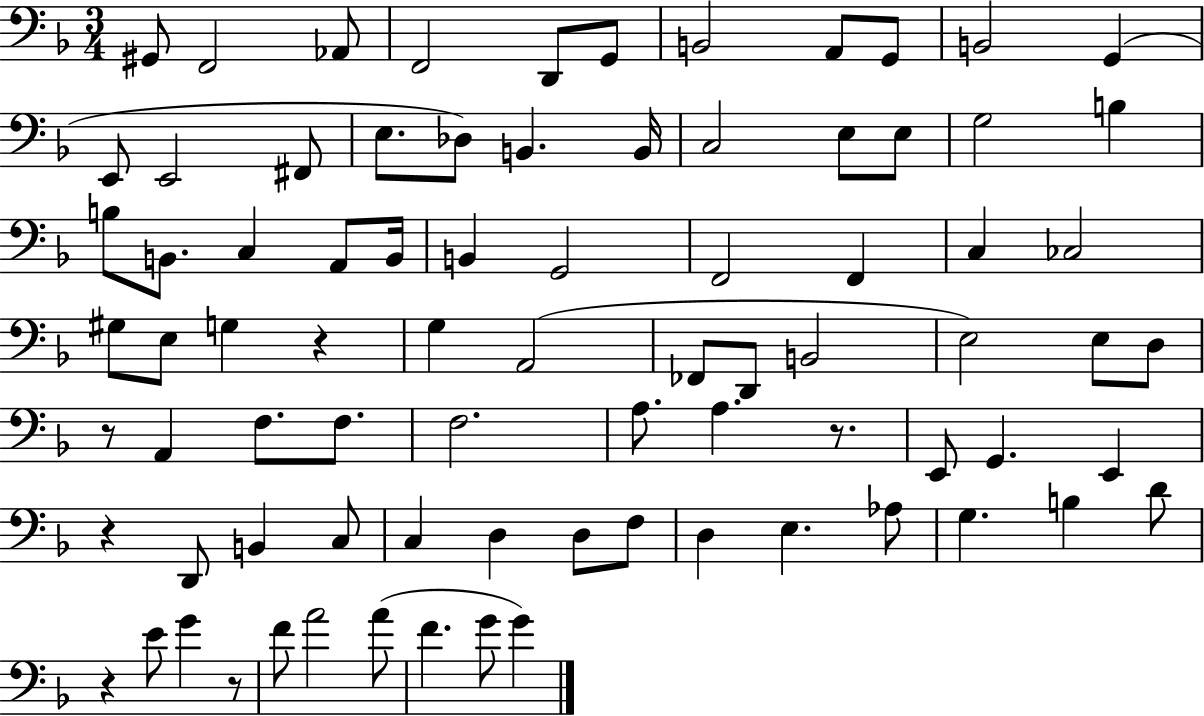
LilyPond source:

{
  \clef bass
  \numericTimeSignature
  \time 3/4
  \key f \major
  gis,8 f,2 aes,8 | f,2 d,8 g,8 | b,2 a,8 g,8 | b,2 g,4( | \break e,8 e,2 fis,8 | e8. des8) b,4. b,16 | c2 e8 e8 | g2 b4 | \break b8 b,8. c4 a,8 b,16 | b,4 g,2 | f,2 f,4 | c4 ces2 | \break gis8 e8 g4 r4 | g4 a,2( | fes,8 d,8 b,2 | e2) e8 d8 | \break r8 a,4 f8. f8. | f2. | a8. a4. r8. | e,8 g,4. e,4 | \break r4 d,8 b,4 c8 | c4 d4 d8 f8 | d4 e4. aes8 | g4. b4 d'8 | \break r4 e'8 g'4 r8 | f'8 a'2 a'8( | f'4. g'8 g'4) | \bar "|."
}